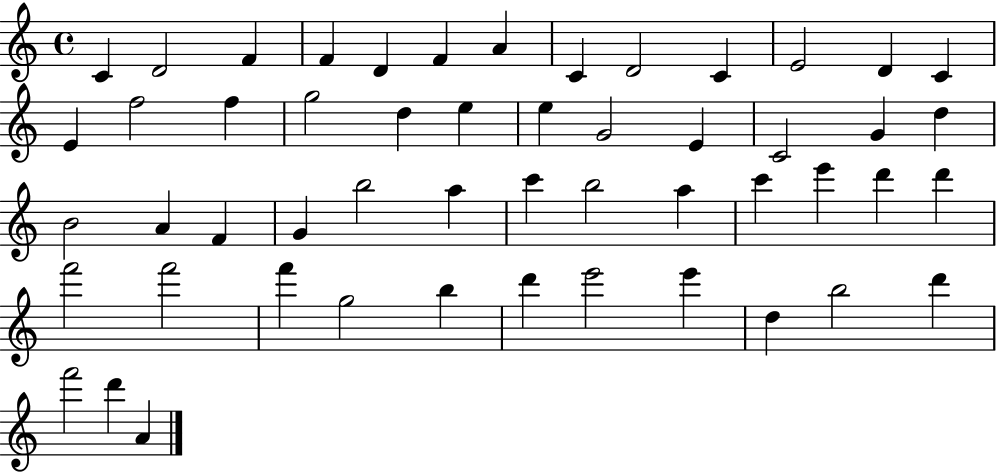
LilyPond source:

{
  \clef treble
  \time 4/4
  \defaultTimeSignature
  \key c \major
  c'4 d'2 f'4 | f'4 d'4 f'4 a'4 | c'4 d'2 c'4 | e'2 d'4 c'4 | \break e'4 f''2 f''4 | g''2 d''4 e''4 | e''4 g'2 e'4 | c'2 g'4 d''4 | \break b'2 a'4 f'4 | g'4 b''2 a''4 | c'''4 b''2 a''4 | c'''4 e'''4 d'''4 d'''4 | \break f'''2 f'''2 | f'''4 g''2 b''4 | d'''4 e'''2 e'''4 | d''4 b''2 d'''4 | \break f'''2 d'''4 a'4 | \bar "|."
}